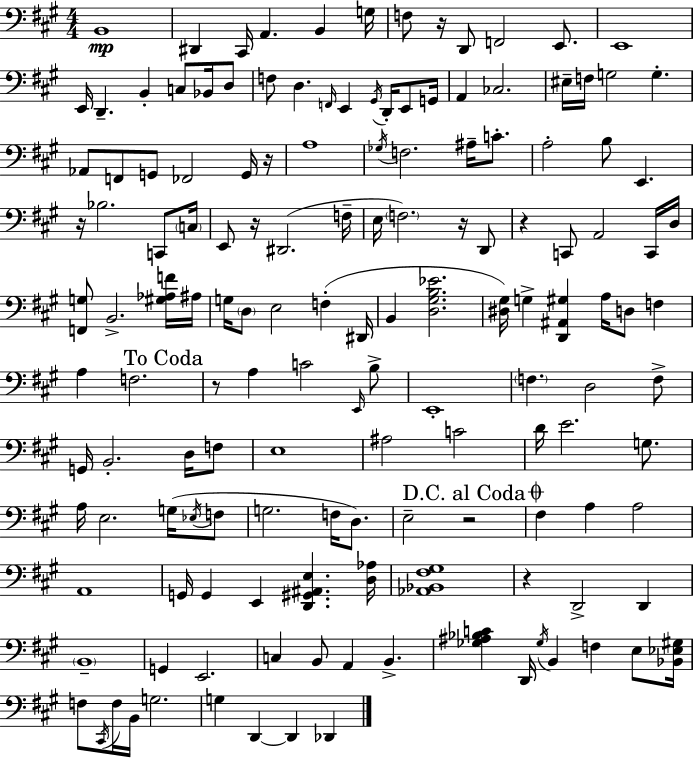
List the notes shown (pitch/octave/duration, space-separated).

B2/w D#2/q C#2/s A2/q. B2/q G3/s F3/e R/s D2/e F2/h E2/e. E2/w E2/s D2/q. B2/q C3/e Bb2/s D3/e F3/e D3/q. {F2/s} E2/q {G#2/s} D2/s E2/e G2/s A2/q Cb3/h. E#3/s F3/s G3/h G3/q. Ab2/e F2/e G2/e Fb2/h G2/s R/s A3/w {Gb3/s} F3/h. A#3/s C4/e. A3/h B3/e E2/q. R/s Bb3/h. C2/e C3/s E2/e R/s D#2/h. F3/s E3/s F3/h. R/s D2/e R/q C2/e A2/h C2/s D3/s [F2,G3]/e B2/h. [G#3,Ab3,F4]/s A#3/s G3/s D3/e E3/h F3/q D#2/s B2/q [D3,G#3,B3,Eb4]/h. [D#3,G#3]/s G3/q [D2,A#2,G#3]/q A3/s D3/e F3/q A3/q F3/h. R/e A3/q C4/h {E2/s} B3/e E2/w F3/q. D3/h F3/e G2/s B2/h. D3/s F3/e E3/w A#3/h C4/h D4/s E4/h. G3/e. A3/s E3/h. G3/s {Eb3/s} F3/e G3/h. F3/s D3/e. E3/h R/h F#3/q A3/q A3/h A2/w G2/s G2/q E2/q [D2,G#2,A#2,E3]/q. [D3,Ab3]/s [Ab2,Bb2,F#3,G#3]/w R/q D2/h D2/q B2/w G2/q E2/h. C3/q B2/e A2/q B2/q. [Gb3,A#3,Bb3,C4]/q D2/s {Gb3/s} B2/q F3/q E3/e [Bb2,Eb3,G#3]/s F3/e {C#2/s} F3/s B2/s G3/h. G3/q D2/q D2/q Db2/q